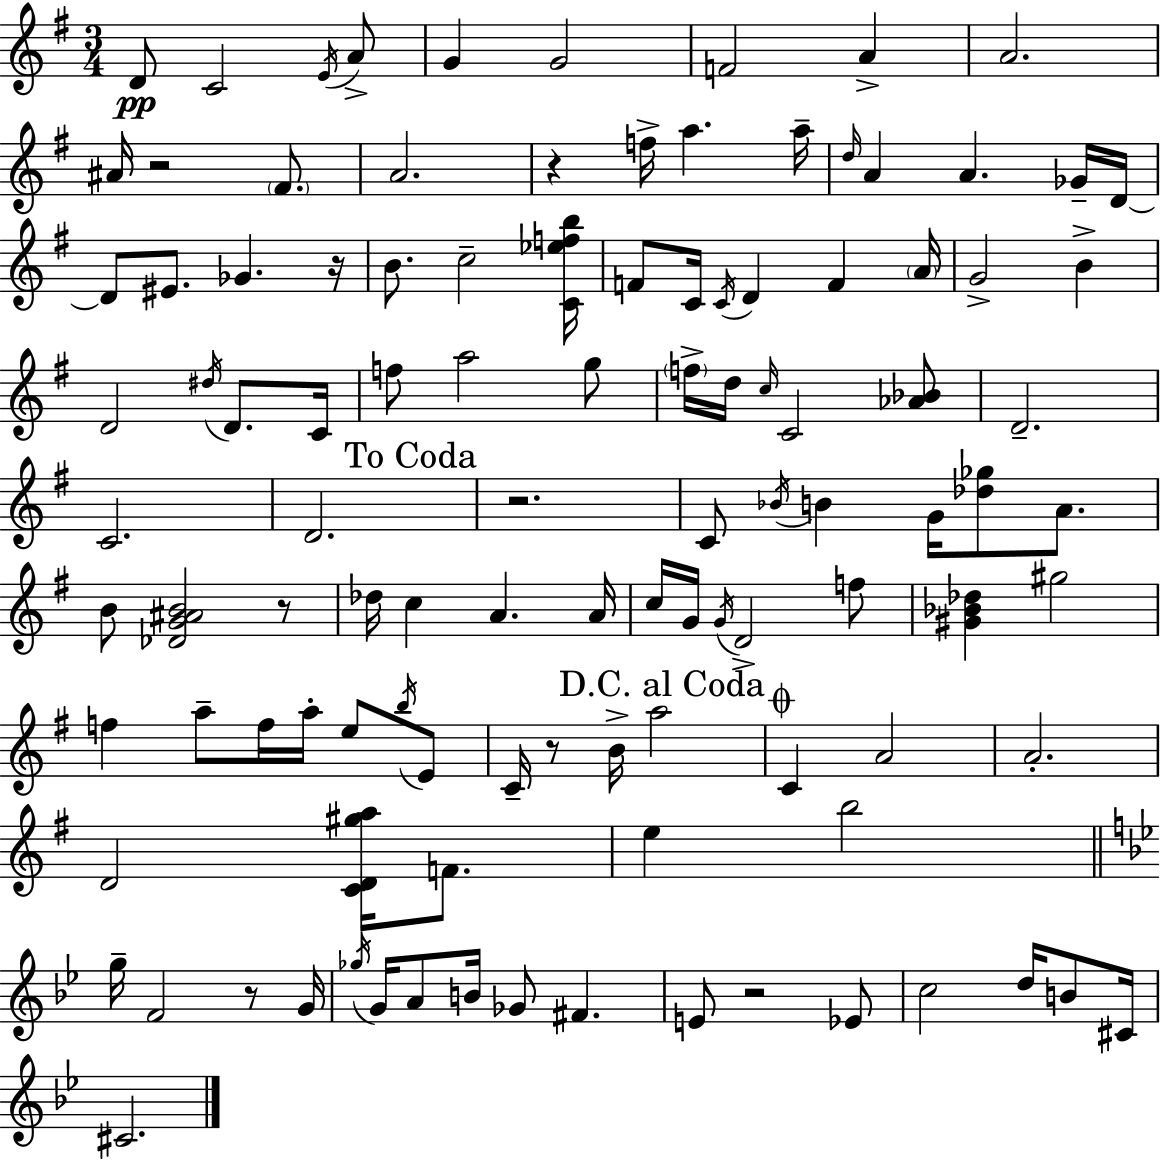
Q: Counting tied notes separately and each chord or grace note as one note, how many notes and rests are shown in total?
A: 110